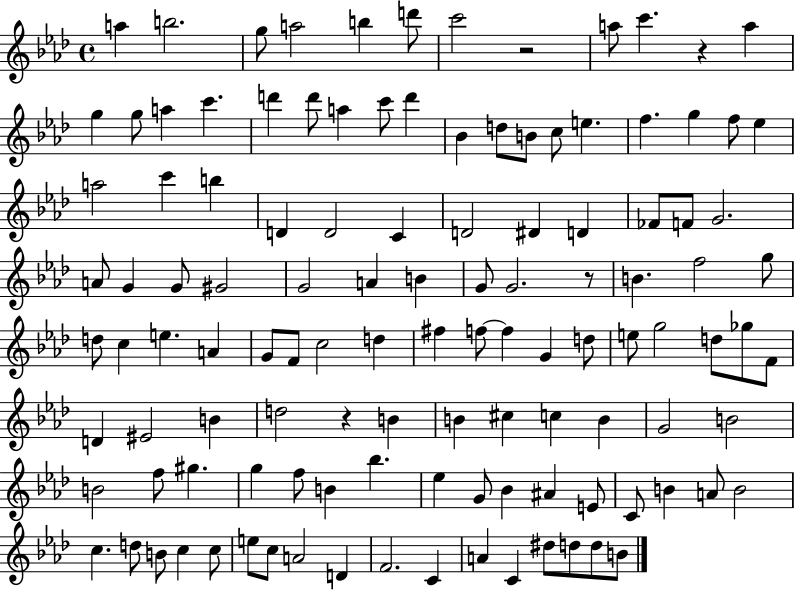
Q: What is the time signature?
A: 4/4